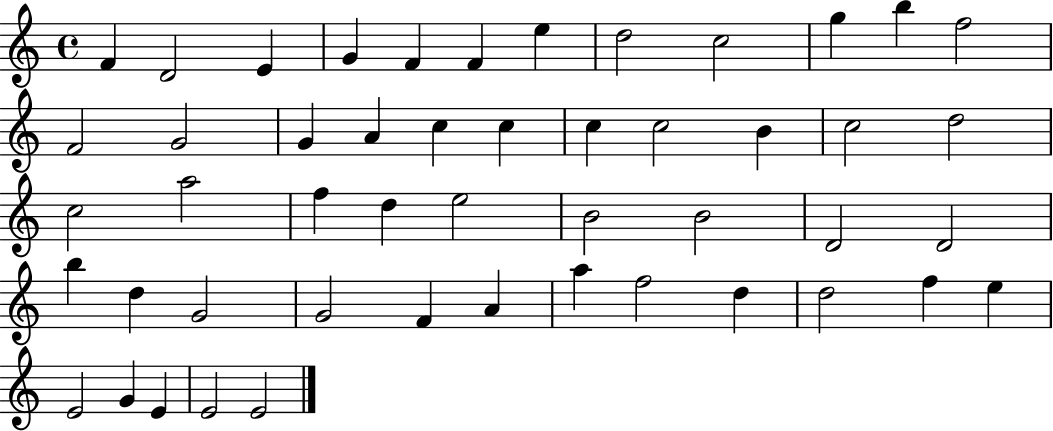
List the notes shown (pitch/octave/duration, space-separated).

F4/q D4/h E4/q G4/q F4/q F4/q E5/q D5/h C5/h G5/q B5/q F5/h F4/h G4/h G4/q A4/q C5/q C5/q C5/q C5/h B4/q C5/h D5/h C5/h A5/h F5/q D5/q E5/h B4/h B4/h D4/h D4/h B5/q D5/q G4/h G4/h F4/q A4/q A5/q F5/h D5/q D5/h F5/q E5/q E4/h G4/q E4/q E4/h E4/h